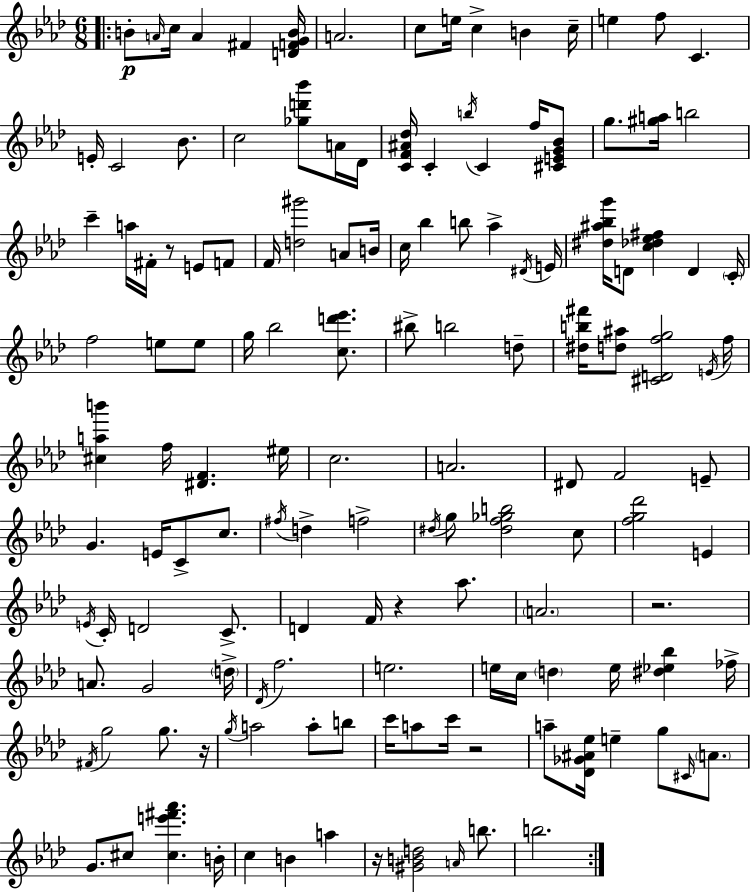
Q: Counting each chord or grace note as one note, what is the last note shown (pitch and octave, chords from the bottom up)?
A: B5